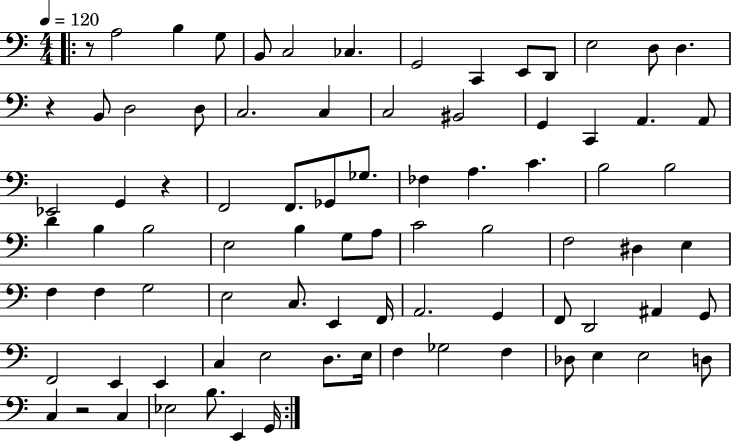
X:1
T:
M:4/4
L:1/8
Q:1/4=120
K:C clef=bass
|: z A,4 B,2 G, | B,, C,4 _C,3 | G,,4 C,,2 E,, D,, | E,4 D, D,3 |
z2 B,, D,4 D, | C,6 C,2 | C,4 ^B,,4 | G,,2 C,,2 A,,3 A,, |
_E,,4 G,,2 z2 | F,,4 F,,3/2 _G,, _G,3/2 | _F,2 A,3 C3 | B,4 B,4 |
D2 B,2 B,4 | E,4 B,2 G, A, | C4 B,4 | F,4 ^D,2 E,2 |
F,2 F,2 G,4 | E,4 C,3/2 E,,2 F,,/2 | A,,6 G,,2 | F,, D,,4 ^A,,2 G,, |
F,,4 E,,2 E,,2 | C,2 E,4 D,3/2 E,/2 | F,2 _G,4 F,2 | _D, E,2 E,4 =D, |
C,2 z4 C,2 | _E,4 B,3/2 =E,,2 G,,/2 :|